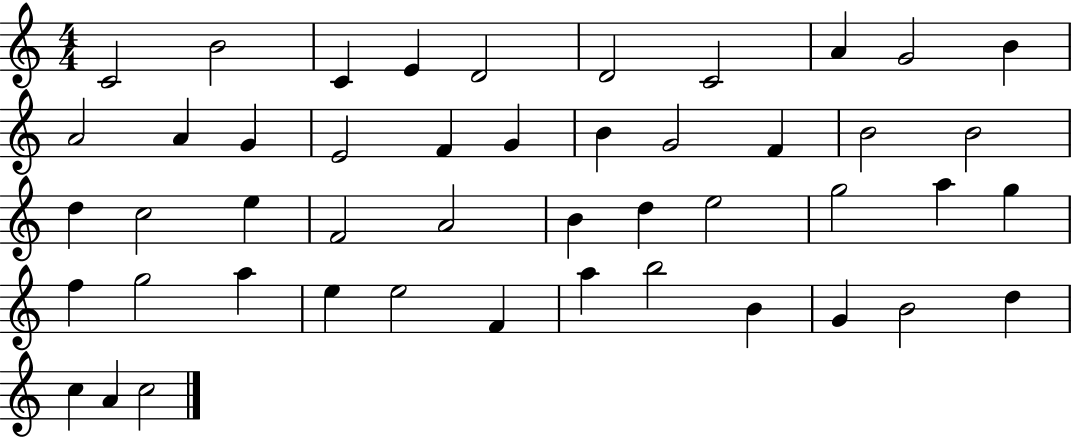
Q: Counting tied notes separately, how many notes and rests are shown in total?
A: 47